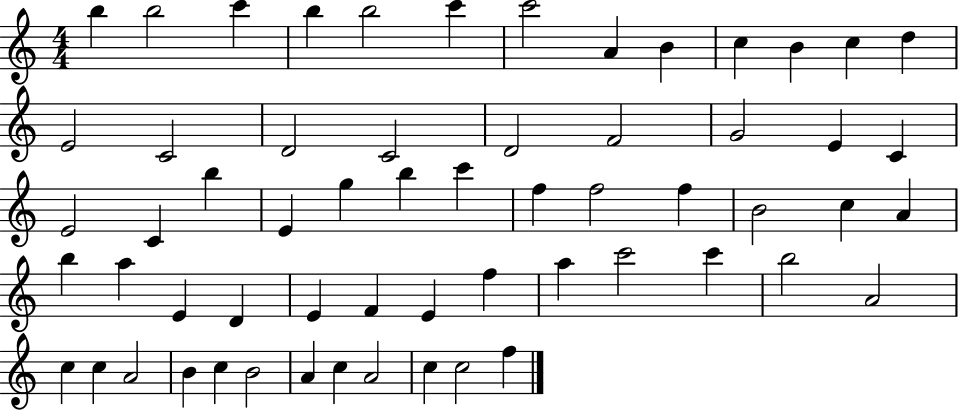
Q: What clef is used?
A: treble